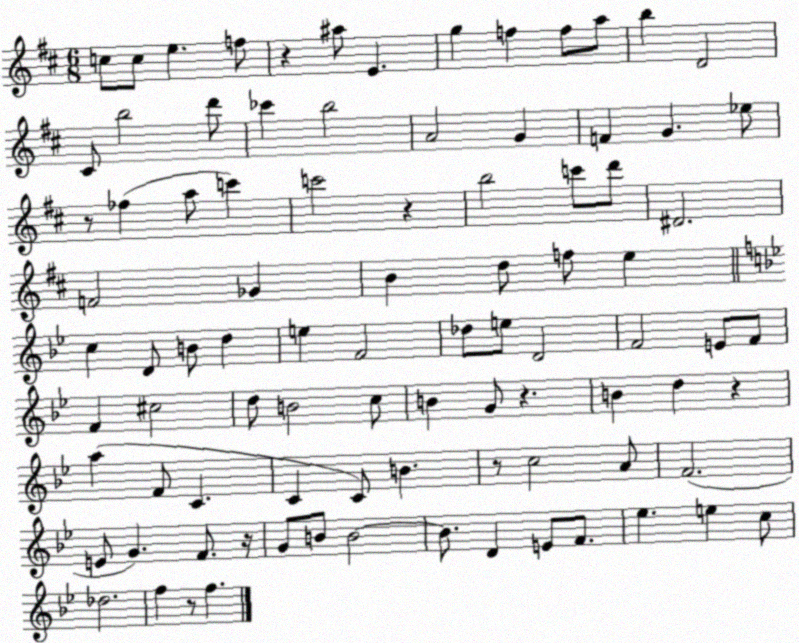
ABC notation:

X:1
T:
M:6/8
L:1/8
K:D
=c =c e3 =f | z2 ^a E3 | g2 =f2 =f a | b2 D4 |
C b4 d' | _c'2 b4 | A4 G2 | =F2 G3 _e |
z (_f2 a =c'2) | =c'4 z2 | b4 =c' d' | ^D6 |
=F4 _G2 | B2 d =f e2 ||
K:Gm
c2 D =B d2 | =e2 F4 | _d =e =D4 | F4 =E F |
F2 ^c4 | d =B4 c | =B2 G z3 | =B2 d2 z2 |
(a2 F C3 | C2 C) =B3 | z c4 A | (F6 |
=E G3) F3/2 z/2 | G =B =B4- | =B3/2 D2 =E F3/2 | e3 =e2 c |
_d6 | f2 z f3 |]